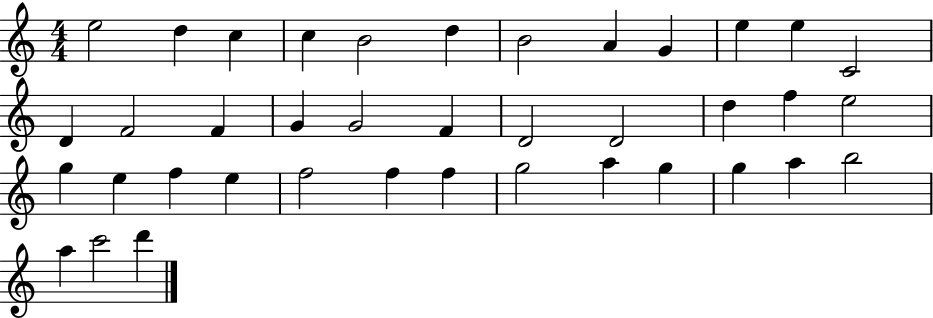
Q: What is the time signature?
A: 4/4